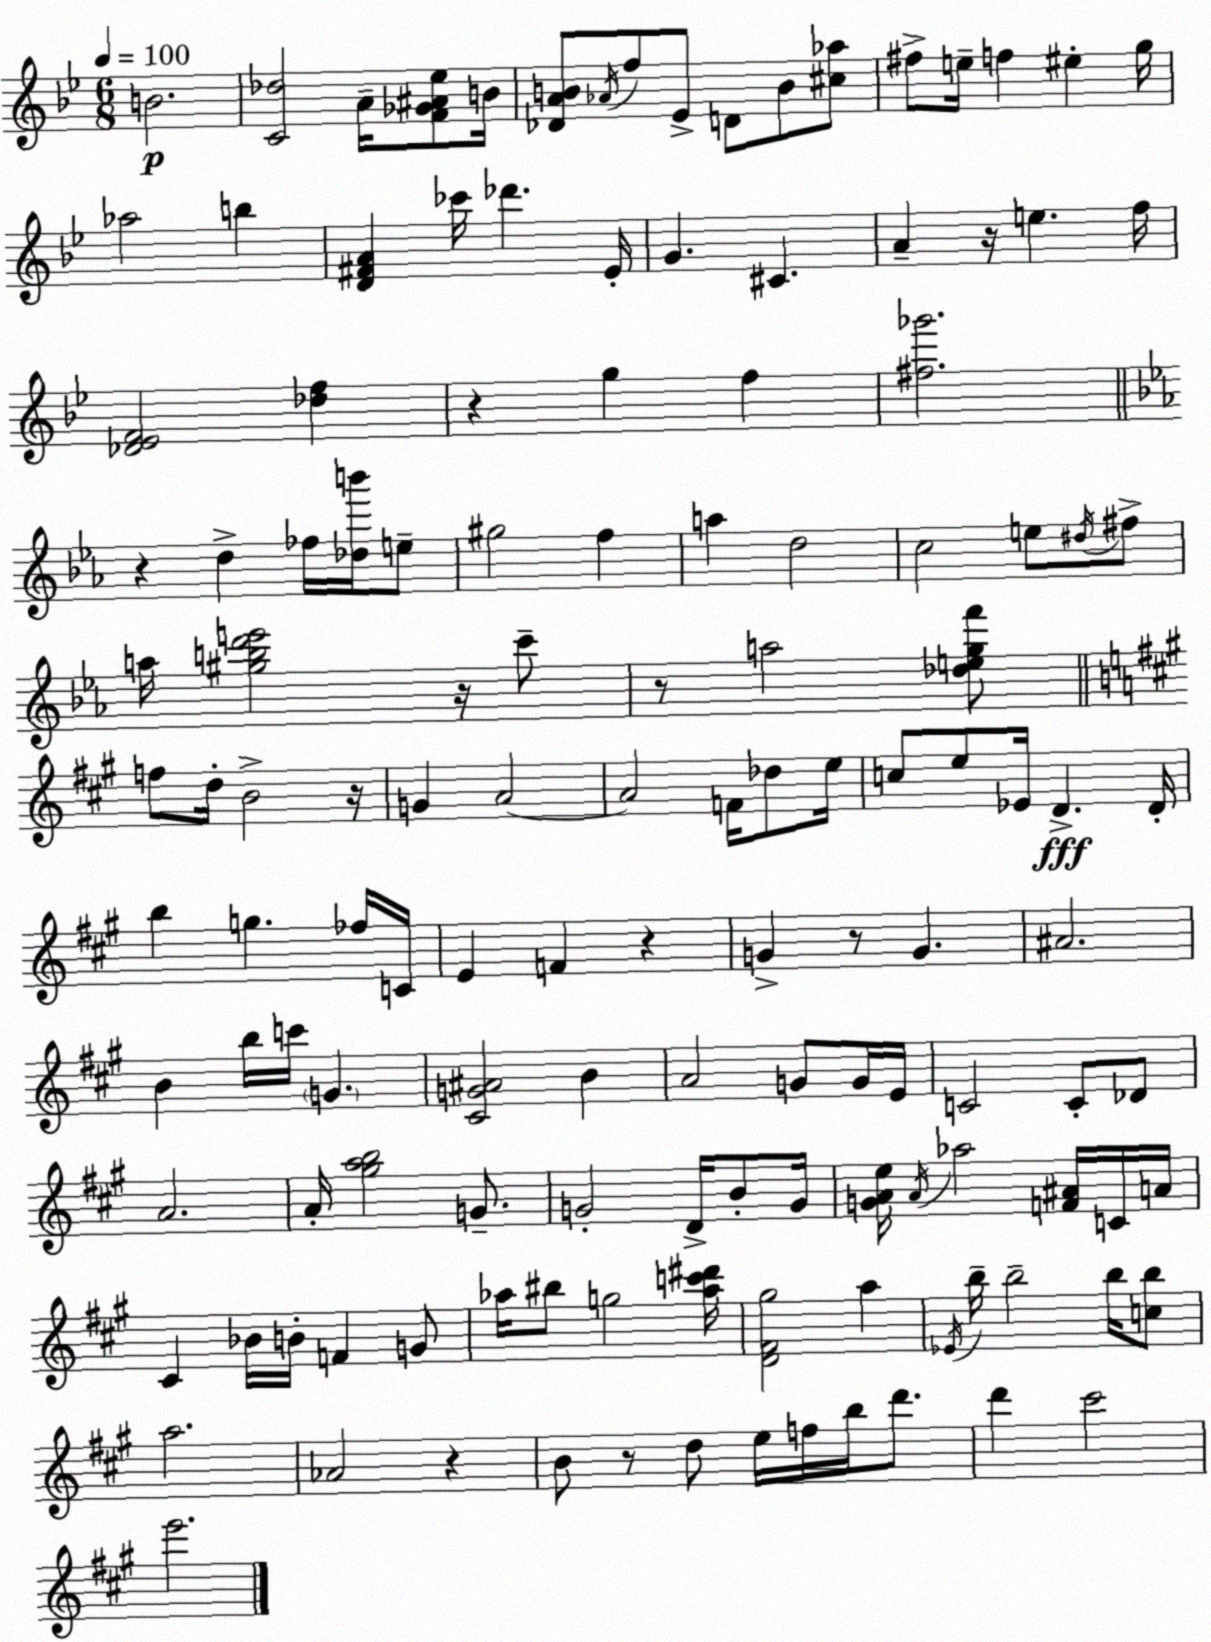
X:1
T:
M:6/8
L:1/8
Q:1/4=100
K:Gm
!p!=B6 | [C_d]4 !tenuto!A/2 [F_G^Ae] =B/2 | [_DA=B] {/_A/2} f !accent!E =D =B [^c_a] | !accent!^f !tenuto!=e/2 =f2 .^e2 g/2 |
_a4 =b2 | [D^FA]2 _c'/2 _d'3 .E/2 | G3 ^C3 | !tenuto!A2 z/2 =e3 f/2 |
[_DEF]4 [_df]2 | z2 g2 f2 | [^f_g']6 ||
K:Eb
z2 !accent!d2 _f/2 [_d=b']/2 !tenuto!=e | ^g4 f2 | =a2 d4 | c4 =e {/^d/2} !accent!^f |
=a/2 [^g=bd'=e']4 z/2 !tenuto!c' | z =a4 [_d=egf'] ||
K:A
=f .d/2 !accent!B4 z/2 | =G2 A4- | A4 =F/2 _d e/2 | =c e _E/2 !fff!!accent!D3 .D/2 |
b2 =g3 _f/2 =C/2 | E2 =F2 z2 | !accent!=G2 z =G3 | ^A6 |
B2 b/2 =c'/2 =G3 | [C=G^A]4 B2 | A4 =G =G/2 E/2 | =C4 .=C _D |
A6 | .A/2 [gab]4 !tenuto!=G3/2 | .=G4 !accent!D/2 .B =G/2 | [=GAe]/2 {/A/2} _a4 [=F^A]/2 =C/2 =A/2 |
C2 _B/2 .=B/2 =F2 =G | _a/2 ^b =g4 [_a=c'^d']/2 | [DFg]4 a2 | {/_E/2} !tenuto!b/2 !tenuto!b4 b/2 [=cb] |
a6 | _A4 z2 | B z d e/2 =f/2 b/2 d'3/2 | d'2 c'4 |
e'6 |]